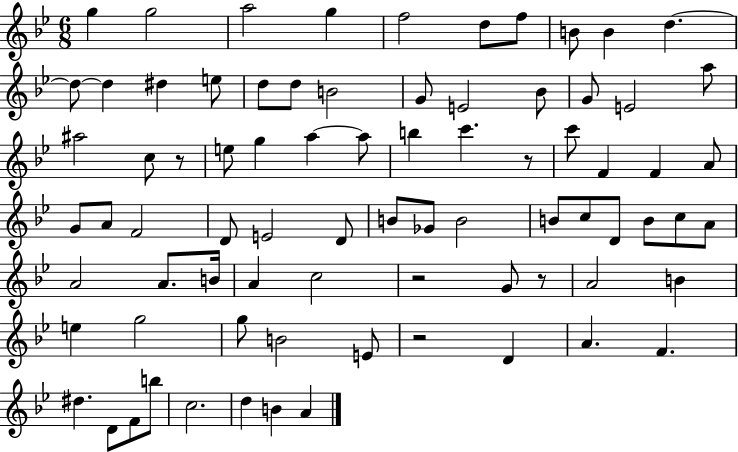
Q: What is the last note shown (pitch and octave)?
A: A4